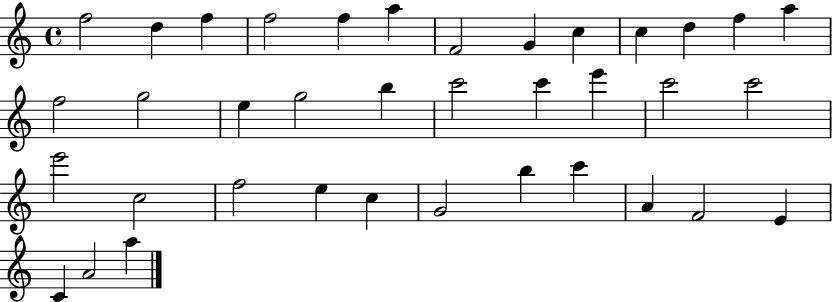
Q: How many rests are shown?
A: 0